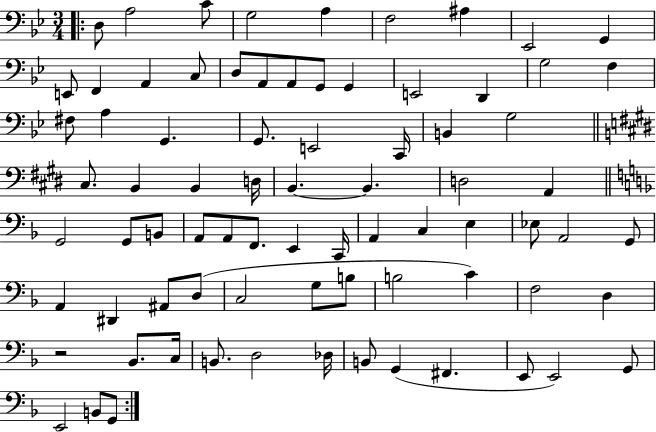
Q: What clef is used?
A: bass